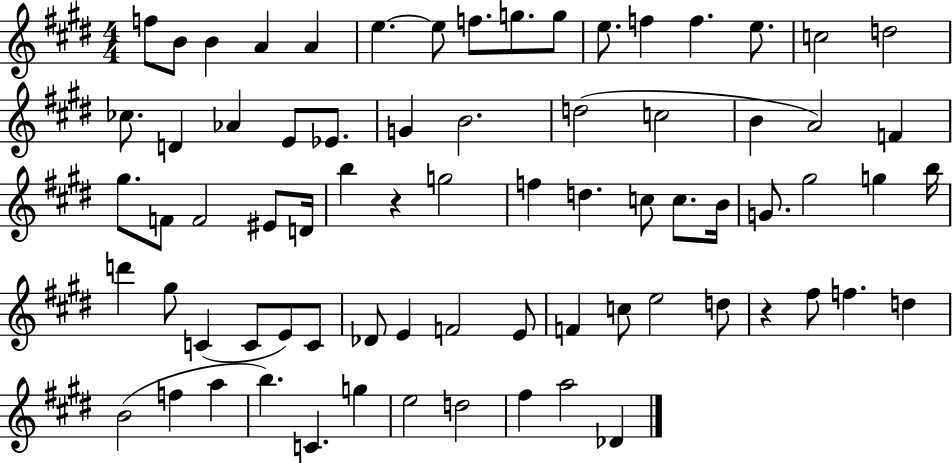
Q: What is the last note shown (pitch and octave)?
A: Db4